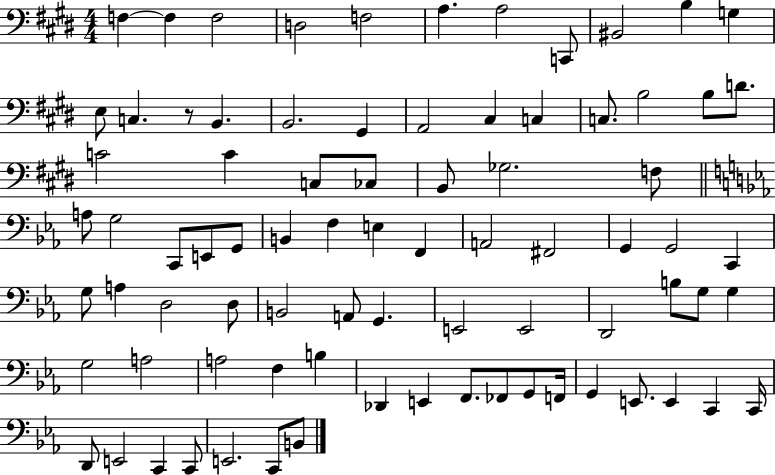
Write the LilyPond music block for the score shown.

{
  \clef bass
  \numericTimeSignature
  \time 4/4
  \key e \major
  f4~ f4 f2 | d2 f2 | a4. a2 c,8 | bis,2 b4 g4 | \break e8 c4. r8 b,4. | b,2. gis,4 | a,2 cis4 c4 | c8. b2 b8 d'8. | \break c'2 c'4 c8 ces8 | b,8 ges2. f8 | \bar "||" \break \key ees \major a8 g2 c,8 e,8 g,8 | b,4 f4 e4 f,4 | a,2 fis,2 | g,4 g,2 c,4 | \break g8 a4 d2 d8 | b,2 a,8 g,4. | e,2 e,2 | d,2 b8 g8 g4 | \break g2 a2 | a2 f4 b4 | des,4 e,4 f,8. fes,8 g,8 f,16 | g,4 e,8. e,4 c,4 c,16 | \break d,8 e,2 c,4 c,8 | e,2. c,8 b,8 | \bar "|."
}